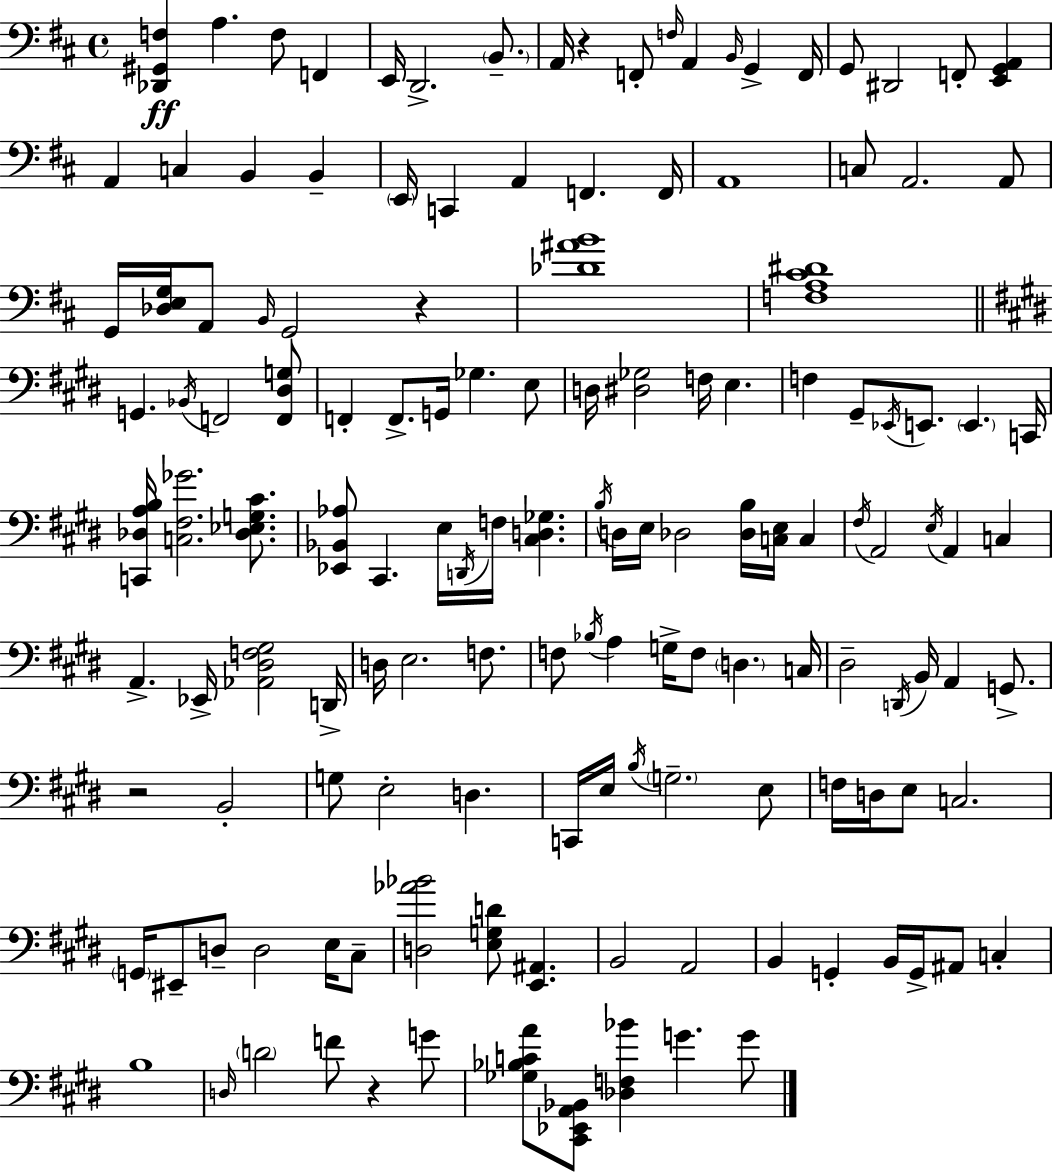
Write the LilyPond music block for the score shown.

{
  \clef bass
  \time 4/4
  \defaultTimeSignature
  \key d \major
  <des, gis, f>4\ff a4. f8 f,4 | e,16 d,2.-> \parenthesize b,8.-- | a,16 r4 f,8-. \grace { f16 } a,4 \grace { b,16 } g,4-> f,16 | g,8 dis,2 f,8-. <e, g, a,>4 | \break a,4 c4 b,4 b,4-- | \parenthesize e,16 c,4 a,4 f,4. f,16 | a,1 | c8 a,2. a,8 | \break g,16 <des e g>16 a,8 \grace { b,16 } g,2 r4 | <des' ais' b'>1 | <f a cis' dis'>1 | \bar "||" \break \key e \major g,4. \acciaccatura { bes,16 } f,2 <f, dis g>8 | f,4-. f,8.-> g,16 ges4. e8 | d16 <dis ges>2 f16 e4. | f4 gis,8-- \acciaccatura { ees,16 } e,8. \parenthesize e,4. c,16 | \break <c, des a b>16 <c fis ges'>2. <des ees g cis'>8. | <ees, bes, aes>8 cis,4. e16 \acciaccatura { d,16 } f16 <cis d ges>4. | \acciaccatura { b16 } d16 e16 des2 <des b>16 <c e>16 c4 | \acciaccatura { fis16 } a,2 \acciaccatura { e16 } a,4 c4 | \break a,4.-> ees,16-> <aes, dis f gis>2 d,16-> | d16 e2. f8. | f8 \acciaccatura { bes16 } a4 g16-> f8 \parenthesize d4. c16 | dis2-- \acciaccatura { d,16 } b,16 a,4 g,8.-> | \break r2 b,2-. | g8 e2-. d4. | c,16 e16 \acciaccatura { b16 } \parenthesize g2.-- e8 | f16 d16 e8 c2. | \break \parenthesize g,16 eis,8-- d8-- d2 e16 cis8-- | <d aes' bes'>2 <e g d'>8 <e, ais,>4. | b,2 a,2 | b,4 g,4-. b,16 g,16-> ais,8 c4-. | \break b1 | \grace { d16 } \parenthesize d'2 f'8 r4 g'8 | <ges bes c' a'>8 <cis, ees, a, bes,>8 <des f bes'>4 g'4. g'8 | \bar "|."
}